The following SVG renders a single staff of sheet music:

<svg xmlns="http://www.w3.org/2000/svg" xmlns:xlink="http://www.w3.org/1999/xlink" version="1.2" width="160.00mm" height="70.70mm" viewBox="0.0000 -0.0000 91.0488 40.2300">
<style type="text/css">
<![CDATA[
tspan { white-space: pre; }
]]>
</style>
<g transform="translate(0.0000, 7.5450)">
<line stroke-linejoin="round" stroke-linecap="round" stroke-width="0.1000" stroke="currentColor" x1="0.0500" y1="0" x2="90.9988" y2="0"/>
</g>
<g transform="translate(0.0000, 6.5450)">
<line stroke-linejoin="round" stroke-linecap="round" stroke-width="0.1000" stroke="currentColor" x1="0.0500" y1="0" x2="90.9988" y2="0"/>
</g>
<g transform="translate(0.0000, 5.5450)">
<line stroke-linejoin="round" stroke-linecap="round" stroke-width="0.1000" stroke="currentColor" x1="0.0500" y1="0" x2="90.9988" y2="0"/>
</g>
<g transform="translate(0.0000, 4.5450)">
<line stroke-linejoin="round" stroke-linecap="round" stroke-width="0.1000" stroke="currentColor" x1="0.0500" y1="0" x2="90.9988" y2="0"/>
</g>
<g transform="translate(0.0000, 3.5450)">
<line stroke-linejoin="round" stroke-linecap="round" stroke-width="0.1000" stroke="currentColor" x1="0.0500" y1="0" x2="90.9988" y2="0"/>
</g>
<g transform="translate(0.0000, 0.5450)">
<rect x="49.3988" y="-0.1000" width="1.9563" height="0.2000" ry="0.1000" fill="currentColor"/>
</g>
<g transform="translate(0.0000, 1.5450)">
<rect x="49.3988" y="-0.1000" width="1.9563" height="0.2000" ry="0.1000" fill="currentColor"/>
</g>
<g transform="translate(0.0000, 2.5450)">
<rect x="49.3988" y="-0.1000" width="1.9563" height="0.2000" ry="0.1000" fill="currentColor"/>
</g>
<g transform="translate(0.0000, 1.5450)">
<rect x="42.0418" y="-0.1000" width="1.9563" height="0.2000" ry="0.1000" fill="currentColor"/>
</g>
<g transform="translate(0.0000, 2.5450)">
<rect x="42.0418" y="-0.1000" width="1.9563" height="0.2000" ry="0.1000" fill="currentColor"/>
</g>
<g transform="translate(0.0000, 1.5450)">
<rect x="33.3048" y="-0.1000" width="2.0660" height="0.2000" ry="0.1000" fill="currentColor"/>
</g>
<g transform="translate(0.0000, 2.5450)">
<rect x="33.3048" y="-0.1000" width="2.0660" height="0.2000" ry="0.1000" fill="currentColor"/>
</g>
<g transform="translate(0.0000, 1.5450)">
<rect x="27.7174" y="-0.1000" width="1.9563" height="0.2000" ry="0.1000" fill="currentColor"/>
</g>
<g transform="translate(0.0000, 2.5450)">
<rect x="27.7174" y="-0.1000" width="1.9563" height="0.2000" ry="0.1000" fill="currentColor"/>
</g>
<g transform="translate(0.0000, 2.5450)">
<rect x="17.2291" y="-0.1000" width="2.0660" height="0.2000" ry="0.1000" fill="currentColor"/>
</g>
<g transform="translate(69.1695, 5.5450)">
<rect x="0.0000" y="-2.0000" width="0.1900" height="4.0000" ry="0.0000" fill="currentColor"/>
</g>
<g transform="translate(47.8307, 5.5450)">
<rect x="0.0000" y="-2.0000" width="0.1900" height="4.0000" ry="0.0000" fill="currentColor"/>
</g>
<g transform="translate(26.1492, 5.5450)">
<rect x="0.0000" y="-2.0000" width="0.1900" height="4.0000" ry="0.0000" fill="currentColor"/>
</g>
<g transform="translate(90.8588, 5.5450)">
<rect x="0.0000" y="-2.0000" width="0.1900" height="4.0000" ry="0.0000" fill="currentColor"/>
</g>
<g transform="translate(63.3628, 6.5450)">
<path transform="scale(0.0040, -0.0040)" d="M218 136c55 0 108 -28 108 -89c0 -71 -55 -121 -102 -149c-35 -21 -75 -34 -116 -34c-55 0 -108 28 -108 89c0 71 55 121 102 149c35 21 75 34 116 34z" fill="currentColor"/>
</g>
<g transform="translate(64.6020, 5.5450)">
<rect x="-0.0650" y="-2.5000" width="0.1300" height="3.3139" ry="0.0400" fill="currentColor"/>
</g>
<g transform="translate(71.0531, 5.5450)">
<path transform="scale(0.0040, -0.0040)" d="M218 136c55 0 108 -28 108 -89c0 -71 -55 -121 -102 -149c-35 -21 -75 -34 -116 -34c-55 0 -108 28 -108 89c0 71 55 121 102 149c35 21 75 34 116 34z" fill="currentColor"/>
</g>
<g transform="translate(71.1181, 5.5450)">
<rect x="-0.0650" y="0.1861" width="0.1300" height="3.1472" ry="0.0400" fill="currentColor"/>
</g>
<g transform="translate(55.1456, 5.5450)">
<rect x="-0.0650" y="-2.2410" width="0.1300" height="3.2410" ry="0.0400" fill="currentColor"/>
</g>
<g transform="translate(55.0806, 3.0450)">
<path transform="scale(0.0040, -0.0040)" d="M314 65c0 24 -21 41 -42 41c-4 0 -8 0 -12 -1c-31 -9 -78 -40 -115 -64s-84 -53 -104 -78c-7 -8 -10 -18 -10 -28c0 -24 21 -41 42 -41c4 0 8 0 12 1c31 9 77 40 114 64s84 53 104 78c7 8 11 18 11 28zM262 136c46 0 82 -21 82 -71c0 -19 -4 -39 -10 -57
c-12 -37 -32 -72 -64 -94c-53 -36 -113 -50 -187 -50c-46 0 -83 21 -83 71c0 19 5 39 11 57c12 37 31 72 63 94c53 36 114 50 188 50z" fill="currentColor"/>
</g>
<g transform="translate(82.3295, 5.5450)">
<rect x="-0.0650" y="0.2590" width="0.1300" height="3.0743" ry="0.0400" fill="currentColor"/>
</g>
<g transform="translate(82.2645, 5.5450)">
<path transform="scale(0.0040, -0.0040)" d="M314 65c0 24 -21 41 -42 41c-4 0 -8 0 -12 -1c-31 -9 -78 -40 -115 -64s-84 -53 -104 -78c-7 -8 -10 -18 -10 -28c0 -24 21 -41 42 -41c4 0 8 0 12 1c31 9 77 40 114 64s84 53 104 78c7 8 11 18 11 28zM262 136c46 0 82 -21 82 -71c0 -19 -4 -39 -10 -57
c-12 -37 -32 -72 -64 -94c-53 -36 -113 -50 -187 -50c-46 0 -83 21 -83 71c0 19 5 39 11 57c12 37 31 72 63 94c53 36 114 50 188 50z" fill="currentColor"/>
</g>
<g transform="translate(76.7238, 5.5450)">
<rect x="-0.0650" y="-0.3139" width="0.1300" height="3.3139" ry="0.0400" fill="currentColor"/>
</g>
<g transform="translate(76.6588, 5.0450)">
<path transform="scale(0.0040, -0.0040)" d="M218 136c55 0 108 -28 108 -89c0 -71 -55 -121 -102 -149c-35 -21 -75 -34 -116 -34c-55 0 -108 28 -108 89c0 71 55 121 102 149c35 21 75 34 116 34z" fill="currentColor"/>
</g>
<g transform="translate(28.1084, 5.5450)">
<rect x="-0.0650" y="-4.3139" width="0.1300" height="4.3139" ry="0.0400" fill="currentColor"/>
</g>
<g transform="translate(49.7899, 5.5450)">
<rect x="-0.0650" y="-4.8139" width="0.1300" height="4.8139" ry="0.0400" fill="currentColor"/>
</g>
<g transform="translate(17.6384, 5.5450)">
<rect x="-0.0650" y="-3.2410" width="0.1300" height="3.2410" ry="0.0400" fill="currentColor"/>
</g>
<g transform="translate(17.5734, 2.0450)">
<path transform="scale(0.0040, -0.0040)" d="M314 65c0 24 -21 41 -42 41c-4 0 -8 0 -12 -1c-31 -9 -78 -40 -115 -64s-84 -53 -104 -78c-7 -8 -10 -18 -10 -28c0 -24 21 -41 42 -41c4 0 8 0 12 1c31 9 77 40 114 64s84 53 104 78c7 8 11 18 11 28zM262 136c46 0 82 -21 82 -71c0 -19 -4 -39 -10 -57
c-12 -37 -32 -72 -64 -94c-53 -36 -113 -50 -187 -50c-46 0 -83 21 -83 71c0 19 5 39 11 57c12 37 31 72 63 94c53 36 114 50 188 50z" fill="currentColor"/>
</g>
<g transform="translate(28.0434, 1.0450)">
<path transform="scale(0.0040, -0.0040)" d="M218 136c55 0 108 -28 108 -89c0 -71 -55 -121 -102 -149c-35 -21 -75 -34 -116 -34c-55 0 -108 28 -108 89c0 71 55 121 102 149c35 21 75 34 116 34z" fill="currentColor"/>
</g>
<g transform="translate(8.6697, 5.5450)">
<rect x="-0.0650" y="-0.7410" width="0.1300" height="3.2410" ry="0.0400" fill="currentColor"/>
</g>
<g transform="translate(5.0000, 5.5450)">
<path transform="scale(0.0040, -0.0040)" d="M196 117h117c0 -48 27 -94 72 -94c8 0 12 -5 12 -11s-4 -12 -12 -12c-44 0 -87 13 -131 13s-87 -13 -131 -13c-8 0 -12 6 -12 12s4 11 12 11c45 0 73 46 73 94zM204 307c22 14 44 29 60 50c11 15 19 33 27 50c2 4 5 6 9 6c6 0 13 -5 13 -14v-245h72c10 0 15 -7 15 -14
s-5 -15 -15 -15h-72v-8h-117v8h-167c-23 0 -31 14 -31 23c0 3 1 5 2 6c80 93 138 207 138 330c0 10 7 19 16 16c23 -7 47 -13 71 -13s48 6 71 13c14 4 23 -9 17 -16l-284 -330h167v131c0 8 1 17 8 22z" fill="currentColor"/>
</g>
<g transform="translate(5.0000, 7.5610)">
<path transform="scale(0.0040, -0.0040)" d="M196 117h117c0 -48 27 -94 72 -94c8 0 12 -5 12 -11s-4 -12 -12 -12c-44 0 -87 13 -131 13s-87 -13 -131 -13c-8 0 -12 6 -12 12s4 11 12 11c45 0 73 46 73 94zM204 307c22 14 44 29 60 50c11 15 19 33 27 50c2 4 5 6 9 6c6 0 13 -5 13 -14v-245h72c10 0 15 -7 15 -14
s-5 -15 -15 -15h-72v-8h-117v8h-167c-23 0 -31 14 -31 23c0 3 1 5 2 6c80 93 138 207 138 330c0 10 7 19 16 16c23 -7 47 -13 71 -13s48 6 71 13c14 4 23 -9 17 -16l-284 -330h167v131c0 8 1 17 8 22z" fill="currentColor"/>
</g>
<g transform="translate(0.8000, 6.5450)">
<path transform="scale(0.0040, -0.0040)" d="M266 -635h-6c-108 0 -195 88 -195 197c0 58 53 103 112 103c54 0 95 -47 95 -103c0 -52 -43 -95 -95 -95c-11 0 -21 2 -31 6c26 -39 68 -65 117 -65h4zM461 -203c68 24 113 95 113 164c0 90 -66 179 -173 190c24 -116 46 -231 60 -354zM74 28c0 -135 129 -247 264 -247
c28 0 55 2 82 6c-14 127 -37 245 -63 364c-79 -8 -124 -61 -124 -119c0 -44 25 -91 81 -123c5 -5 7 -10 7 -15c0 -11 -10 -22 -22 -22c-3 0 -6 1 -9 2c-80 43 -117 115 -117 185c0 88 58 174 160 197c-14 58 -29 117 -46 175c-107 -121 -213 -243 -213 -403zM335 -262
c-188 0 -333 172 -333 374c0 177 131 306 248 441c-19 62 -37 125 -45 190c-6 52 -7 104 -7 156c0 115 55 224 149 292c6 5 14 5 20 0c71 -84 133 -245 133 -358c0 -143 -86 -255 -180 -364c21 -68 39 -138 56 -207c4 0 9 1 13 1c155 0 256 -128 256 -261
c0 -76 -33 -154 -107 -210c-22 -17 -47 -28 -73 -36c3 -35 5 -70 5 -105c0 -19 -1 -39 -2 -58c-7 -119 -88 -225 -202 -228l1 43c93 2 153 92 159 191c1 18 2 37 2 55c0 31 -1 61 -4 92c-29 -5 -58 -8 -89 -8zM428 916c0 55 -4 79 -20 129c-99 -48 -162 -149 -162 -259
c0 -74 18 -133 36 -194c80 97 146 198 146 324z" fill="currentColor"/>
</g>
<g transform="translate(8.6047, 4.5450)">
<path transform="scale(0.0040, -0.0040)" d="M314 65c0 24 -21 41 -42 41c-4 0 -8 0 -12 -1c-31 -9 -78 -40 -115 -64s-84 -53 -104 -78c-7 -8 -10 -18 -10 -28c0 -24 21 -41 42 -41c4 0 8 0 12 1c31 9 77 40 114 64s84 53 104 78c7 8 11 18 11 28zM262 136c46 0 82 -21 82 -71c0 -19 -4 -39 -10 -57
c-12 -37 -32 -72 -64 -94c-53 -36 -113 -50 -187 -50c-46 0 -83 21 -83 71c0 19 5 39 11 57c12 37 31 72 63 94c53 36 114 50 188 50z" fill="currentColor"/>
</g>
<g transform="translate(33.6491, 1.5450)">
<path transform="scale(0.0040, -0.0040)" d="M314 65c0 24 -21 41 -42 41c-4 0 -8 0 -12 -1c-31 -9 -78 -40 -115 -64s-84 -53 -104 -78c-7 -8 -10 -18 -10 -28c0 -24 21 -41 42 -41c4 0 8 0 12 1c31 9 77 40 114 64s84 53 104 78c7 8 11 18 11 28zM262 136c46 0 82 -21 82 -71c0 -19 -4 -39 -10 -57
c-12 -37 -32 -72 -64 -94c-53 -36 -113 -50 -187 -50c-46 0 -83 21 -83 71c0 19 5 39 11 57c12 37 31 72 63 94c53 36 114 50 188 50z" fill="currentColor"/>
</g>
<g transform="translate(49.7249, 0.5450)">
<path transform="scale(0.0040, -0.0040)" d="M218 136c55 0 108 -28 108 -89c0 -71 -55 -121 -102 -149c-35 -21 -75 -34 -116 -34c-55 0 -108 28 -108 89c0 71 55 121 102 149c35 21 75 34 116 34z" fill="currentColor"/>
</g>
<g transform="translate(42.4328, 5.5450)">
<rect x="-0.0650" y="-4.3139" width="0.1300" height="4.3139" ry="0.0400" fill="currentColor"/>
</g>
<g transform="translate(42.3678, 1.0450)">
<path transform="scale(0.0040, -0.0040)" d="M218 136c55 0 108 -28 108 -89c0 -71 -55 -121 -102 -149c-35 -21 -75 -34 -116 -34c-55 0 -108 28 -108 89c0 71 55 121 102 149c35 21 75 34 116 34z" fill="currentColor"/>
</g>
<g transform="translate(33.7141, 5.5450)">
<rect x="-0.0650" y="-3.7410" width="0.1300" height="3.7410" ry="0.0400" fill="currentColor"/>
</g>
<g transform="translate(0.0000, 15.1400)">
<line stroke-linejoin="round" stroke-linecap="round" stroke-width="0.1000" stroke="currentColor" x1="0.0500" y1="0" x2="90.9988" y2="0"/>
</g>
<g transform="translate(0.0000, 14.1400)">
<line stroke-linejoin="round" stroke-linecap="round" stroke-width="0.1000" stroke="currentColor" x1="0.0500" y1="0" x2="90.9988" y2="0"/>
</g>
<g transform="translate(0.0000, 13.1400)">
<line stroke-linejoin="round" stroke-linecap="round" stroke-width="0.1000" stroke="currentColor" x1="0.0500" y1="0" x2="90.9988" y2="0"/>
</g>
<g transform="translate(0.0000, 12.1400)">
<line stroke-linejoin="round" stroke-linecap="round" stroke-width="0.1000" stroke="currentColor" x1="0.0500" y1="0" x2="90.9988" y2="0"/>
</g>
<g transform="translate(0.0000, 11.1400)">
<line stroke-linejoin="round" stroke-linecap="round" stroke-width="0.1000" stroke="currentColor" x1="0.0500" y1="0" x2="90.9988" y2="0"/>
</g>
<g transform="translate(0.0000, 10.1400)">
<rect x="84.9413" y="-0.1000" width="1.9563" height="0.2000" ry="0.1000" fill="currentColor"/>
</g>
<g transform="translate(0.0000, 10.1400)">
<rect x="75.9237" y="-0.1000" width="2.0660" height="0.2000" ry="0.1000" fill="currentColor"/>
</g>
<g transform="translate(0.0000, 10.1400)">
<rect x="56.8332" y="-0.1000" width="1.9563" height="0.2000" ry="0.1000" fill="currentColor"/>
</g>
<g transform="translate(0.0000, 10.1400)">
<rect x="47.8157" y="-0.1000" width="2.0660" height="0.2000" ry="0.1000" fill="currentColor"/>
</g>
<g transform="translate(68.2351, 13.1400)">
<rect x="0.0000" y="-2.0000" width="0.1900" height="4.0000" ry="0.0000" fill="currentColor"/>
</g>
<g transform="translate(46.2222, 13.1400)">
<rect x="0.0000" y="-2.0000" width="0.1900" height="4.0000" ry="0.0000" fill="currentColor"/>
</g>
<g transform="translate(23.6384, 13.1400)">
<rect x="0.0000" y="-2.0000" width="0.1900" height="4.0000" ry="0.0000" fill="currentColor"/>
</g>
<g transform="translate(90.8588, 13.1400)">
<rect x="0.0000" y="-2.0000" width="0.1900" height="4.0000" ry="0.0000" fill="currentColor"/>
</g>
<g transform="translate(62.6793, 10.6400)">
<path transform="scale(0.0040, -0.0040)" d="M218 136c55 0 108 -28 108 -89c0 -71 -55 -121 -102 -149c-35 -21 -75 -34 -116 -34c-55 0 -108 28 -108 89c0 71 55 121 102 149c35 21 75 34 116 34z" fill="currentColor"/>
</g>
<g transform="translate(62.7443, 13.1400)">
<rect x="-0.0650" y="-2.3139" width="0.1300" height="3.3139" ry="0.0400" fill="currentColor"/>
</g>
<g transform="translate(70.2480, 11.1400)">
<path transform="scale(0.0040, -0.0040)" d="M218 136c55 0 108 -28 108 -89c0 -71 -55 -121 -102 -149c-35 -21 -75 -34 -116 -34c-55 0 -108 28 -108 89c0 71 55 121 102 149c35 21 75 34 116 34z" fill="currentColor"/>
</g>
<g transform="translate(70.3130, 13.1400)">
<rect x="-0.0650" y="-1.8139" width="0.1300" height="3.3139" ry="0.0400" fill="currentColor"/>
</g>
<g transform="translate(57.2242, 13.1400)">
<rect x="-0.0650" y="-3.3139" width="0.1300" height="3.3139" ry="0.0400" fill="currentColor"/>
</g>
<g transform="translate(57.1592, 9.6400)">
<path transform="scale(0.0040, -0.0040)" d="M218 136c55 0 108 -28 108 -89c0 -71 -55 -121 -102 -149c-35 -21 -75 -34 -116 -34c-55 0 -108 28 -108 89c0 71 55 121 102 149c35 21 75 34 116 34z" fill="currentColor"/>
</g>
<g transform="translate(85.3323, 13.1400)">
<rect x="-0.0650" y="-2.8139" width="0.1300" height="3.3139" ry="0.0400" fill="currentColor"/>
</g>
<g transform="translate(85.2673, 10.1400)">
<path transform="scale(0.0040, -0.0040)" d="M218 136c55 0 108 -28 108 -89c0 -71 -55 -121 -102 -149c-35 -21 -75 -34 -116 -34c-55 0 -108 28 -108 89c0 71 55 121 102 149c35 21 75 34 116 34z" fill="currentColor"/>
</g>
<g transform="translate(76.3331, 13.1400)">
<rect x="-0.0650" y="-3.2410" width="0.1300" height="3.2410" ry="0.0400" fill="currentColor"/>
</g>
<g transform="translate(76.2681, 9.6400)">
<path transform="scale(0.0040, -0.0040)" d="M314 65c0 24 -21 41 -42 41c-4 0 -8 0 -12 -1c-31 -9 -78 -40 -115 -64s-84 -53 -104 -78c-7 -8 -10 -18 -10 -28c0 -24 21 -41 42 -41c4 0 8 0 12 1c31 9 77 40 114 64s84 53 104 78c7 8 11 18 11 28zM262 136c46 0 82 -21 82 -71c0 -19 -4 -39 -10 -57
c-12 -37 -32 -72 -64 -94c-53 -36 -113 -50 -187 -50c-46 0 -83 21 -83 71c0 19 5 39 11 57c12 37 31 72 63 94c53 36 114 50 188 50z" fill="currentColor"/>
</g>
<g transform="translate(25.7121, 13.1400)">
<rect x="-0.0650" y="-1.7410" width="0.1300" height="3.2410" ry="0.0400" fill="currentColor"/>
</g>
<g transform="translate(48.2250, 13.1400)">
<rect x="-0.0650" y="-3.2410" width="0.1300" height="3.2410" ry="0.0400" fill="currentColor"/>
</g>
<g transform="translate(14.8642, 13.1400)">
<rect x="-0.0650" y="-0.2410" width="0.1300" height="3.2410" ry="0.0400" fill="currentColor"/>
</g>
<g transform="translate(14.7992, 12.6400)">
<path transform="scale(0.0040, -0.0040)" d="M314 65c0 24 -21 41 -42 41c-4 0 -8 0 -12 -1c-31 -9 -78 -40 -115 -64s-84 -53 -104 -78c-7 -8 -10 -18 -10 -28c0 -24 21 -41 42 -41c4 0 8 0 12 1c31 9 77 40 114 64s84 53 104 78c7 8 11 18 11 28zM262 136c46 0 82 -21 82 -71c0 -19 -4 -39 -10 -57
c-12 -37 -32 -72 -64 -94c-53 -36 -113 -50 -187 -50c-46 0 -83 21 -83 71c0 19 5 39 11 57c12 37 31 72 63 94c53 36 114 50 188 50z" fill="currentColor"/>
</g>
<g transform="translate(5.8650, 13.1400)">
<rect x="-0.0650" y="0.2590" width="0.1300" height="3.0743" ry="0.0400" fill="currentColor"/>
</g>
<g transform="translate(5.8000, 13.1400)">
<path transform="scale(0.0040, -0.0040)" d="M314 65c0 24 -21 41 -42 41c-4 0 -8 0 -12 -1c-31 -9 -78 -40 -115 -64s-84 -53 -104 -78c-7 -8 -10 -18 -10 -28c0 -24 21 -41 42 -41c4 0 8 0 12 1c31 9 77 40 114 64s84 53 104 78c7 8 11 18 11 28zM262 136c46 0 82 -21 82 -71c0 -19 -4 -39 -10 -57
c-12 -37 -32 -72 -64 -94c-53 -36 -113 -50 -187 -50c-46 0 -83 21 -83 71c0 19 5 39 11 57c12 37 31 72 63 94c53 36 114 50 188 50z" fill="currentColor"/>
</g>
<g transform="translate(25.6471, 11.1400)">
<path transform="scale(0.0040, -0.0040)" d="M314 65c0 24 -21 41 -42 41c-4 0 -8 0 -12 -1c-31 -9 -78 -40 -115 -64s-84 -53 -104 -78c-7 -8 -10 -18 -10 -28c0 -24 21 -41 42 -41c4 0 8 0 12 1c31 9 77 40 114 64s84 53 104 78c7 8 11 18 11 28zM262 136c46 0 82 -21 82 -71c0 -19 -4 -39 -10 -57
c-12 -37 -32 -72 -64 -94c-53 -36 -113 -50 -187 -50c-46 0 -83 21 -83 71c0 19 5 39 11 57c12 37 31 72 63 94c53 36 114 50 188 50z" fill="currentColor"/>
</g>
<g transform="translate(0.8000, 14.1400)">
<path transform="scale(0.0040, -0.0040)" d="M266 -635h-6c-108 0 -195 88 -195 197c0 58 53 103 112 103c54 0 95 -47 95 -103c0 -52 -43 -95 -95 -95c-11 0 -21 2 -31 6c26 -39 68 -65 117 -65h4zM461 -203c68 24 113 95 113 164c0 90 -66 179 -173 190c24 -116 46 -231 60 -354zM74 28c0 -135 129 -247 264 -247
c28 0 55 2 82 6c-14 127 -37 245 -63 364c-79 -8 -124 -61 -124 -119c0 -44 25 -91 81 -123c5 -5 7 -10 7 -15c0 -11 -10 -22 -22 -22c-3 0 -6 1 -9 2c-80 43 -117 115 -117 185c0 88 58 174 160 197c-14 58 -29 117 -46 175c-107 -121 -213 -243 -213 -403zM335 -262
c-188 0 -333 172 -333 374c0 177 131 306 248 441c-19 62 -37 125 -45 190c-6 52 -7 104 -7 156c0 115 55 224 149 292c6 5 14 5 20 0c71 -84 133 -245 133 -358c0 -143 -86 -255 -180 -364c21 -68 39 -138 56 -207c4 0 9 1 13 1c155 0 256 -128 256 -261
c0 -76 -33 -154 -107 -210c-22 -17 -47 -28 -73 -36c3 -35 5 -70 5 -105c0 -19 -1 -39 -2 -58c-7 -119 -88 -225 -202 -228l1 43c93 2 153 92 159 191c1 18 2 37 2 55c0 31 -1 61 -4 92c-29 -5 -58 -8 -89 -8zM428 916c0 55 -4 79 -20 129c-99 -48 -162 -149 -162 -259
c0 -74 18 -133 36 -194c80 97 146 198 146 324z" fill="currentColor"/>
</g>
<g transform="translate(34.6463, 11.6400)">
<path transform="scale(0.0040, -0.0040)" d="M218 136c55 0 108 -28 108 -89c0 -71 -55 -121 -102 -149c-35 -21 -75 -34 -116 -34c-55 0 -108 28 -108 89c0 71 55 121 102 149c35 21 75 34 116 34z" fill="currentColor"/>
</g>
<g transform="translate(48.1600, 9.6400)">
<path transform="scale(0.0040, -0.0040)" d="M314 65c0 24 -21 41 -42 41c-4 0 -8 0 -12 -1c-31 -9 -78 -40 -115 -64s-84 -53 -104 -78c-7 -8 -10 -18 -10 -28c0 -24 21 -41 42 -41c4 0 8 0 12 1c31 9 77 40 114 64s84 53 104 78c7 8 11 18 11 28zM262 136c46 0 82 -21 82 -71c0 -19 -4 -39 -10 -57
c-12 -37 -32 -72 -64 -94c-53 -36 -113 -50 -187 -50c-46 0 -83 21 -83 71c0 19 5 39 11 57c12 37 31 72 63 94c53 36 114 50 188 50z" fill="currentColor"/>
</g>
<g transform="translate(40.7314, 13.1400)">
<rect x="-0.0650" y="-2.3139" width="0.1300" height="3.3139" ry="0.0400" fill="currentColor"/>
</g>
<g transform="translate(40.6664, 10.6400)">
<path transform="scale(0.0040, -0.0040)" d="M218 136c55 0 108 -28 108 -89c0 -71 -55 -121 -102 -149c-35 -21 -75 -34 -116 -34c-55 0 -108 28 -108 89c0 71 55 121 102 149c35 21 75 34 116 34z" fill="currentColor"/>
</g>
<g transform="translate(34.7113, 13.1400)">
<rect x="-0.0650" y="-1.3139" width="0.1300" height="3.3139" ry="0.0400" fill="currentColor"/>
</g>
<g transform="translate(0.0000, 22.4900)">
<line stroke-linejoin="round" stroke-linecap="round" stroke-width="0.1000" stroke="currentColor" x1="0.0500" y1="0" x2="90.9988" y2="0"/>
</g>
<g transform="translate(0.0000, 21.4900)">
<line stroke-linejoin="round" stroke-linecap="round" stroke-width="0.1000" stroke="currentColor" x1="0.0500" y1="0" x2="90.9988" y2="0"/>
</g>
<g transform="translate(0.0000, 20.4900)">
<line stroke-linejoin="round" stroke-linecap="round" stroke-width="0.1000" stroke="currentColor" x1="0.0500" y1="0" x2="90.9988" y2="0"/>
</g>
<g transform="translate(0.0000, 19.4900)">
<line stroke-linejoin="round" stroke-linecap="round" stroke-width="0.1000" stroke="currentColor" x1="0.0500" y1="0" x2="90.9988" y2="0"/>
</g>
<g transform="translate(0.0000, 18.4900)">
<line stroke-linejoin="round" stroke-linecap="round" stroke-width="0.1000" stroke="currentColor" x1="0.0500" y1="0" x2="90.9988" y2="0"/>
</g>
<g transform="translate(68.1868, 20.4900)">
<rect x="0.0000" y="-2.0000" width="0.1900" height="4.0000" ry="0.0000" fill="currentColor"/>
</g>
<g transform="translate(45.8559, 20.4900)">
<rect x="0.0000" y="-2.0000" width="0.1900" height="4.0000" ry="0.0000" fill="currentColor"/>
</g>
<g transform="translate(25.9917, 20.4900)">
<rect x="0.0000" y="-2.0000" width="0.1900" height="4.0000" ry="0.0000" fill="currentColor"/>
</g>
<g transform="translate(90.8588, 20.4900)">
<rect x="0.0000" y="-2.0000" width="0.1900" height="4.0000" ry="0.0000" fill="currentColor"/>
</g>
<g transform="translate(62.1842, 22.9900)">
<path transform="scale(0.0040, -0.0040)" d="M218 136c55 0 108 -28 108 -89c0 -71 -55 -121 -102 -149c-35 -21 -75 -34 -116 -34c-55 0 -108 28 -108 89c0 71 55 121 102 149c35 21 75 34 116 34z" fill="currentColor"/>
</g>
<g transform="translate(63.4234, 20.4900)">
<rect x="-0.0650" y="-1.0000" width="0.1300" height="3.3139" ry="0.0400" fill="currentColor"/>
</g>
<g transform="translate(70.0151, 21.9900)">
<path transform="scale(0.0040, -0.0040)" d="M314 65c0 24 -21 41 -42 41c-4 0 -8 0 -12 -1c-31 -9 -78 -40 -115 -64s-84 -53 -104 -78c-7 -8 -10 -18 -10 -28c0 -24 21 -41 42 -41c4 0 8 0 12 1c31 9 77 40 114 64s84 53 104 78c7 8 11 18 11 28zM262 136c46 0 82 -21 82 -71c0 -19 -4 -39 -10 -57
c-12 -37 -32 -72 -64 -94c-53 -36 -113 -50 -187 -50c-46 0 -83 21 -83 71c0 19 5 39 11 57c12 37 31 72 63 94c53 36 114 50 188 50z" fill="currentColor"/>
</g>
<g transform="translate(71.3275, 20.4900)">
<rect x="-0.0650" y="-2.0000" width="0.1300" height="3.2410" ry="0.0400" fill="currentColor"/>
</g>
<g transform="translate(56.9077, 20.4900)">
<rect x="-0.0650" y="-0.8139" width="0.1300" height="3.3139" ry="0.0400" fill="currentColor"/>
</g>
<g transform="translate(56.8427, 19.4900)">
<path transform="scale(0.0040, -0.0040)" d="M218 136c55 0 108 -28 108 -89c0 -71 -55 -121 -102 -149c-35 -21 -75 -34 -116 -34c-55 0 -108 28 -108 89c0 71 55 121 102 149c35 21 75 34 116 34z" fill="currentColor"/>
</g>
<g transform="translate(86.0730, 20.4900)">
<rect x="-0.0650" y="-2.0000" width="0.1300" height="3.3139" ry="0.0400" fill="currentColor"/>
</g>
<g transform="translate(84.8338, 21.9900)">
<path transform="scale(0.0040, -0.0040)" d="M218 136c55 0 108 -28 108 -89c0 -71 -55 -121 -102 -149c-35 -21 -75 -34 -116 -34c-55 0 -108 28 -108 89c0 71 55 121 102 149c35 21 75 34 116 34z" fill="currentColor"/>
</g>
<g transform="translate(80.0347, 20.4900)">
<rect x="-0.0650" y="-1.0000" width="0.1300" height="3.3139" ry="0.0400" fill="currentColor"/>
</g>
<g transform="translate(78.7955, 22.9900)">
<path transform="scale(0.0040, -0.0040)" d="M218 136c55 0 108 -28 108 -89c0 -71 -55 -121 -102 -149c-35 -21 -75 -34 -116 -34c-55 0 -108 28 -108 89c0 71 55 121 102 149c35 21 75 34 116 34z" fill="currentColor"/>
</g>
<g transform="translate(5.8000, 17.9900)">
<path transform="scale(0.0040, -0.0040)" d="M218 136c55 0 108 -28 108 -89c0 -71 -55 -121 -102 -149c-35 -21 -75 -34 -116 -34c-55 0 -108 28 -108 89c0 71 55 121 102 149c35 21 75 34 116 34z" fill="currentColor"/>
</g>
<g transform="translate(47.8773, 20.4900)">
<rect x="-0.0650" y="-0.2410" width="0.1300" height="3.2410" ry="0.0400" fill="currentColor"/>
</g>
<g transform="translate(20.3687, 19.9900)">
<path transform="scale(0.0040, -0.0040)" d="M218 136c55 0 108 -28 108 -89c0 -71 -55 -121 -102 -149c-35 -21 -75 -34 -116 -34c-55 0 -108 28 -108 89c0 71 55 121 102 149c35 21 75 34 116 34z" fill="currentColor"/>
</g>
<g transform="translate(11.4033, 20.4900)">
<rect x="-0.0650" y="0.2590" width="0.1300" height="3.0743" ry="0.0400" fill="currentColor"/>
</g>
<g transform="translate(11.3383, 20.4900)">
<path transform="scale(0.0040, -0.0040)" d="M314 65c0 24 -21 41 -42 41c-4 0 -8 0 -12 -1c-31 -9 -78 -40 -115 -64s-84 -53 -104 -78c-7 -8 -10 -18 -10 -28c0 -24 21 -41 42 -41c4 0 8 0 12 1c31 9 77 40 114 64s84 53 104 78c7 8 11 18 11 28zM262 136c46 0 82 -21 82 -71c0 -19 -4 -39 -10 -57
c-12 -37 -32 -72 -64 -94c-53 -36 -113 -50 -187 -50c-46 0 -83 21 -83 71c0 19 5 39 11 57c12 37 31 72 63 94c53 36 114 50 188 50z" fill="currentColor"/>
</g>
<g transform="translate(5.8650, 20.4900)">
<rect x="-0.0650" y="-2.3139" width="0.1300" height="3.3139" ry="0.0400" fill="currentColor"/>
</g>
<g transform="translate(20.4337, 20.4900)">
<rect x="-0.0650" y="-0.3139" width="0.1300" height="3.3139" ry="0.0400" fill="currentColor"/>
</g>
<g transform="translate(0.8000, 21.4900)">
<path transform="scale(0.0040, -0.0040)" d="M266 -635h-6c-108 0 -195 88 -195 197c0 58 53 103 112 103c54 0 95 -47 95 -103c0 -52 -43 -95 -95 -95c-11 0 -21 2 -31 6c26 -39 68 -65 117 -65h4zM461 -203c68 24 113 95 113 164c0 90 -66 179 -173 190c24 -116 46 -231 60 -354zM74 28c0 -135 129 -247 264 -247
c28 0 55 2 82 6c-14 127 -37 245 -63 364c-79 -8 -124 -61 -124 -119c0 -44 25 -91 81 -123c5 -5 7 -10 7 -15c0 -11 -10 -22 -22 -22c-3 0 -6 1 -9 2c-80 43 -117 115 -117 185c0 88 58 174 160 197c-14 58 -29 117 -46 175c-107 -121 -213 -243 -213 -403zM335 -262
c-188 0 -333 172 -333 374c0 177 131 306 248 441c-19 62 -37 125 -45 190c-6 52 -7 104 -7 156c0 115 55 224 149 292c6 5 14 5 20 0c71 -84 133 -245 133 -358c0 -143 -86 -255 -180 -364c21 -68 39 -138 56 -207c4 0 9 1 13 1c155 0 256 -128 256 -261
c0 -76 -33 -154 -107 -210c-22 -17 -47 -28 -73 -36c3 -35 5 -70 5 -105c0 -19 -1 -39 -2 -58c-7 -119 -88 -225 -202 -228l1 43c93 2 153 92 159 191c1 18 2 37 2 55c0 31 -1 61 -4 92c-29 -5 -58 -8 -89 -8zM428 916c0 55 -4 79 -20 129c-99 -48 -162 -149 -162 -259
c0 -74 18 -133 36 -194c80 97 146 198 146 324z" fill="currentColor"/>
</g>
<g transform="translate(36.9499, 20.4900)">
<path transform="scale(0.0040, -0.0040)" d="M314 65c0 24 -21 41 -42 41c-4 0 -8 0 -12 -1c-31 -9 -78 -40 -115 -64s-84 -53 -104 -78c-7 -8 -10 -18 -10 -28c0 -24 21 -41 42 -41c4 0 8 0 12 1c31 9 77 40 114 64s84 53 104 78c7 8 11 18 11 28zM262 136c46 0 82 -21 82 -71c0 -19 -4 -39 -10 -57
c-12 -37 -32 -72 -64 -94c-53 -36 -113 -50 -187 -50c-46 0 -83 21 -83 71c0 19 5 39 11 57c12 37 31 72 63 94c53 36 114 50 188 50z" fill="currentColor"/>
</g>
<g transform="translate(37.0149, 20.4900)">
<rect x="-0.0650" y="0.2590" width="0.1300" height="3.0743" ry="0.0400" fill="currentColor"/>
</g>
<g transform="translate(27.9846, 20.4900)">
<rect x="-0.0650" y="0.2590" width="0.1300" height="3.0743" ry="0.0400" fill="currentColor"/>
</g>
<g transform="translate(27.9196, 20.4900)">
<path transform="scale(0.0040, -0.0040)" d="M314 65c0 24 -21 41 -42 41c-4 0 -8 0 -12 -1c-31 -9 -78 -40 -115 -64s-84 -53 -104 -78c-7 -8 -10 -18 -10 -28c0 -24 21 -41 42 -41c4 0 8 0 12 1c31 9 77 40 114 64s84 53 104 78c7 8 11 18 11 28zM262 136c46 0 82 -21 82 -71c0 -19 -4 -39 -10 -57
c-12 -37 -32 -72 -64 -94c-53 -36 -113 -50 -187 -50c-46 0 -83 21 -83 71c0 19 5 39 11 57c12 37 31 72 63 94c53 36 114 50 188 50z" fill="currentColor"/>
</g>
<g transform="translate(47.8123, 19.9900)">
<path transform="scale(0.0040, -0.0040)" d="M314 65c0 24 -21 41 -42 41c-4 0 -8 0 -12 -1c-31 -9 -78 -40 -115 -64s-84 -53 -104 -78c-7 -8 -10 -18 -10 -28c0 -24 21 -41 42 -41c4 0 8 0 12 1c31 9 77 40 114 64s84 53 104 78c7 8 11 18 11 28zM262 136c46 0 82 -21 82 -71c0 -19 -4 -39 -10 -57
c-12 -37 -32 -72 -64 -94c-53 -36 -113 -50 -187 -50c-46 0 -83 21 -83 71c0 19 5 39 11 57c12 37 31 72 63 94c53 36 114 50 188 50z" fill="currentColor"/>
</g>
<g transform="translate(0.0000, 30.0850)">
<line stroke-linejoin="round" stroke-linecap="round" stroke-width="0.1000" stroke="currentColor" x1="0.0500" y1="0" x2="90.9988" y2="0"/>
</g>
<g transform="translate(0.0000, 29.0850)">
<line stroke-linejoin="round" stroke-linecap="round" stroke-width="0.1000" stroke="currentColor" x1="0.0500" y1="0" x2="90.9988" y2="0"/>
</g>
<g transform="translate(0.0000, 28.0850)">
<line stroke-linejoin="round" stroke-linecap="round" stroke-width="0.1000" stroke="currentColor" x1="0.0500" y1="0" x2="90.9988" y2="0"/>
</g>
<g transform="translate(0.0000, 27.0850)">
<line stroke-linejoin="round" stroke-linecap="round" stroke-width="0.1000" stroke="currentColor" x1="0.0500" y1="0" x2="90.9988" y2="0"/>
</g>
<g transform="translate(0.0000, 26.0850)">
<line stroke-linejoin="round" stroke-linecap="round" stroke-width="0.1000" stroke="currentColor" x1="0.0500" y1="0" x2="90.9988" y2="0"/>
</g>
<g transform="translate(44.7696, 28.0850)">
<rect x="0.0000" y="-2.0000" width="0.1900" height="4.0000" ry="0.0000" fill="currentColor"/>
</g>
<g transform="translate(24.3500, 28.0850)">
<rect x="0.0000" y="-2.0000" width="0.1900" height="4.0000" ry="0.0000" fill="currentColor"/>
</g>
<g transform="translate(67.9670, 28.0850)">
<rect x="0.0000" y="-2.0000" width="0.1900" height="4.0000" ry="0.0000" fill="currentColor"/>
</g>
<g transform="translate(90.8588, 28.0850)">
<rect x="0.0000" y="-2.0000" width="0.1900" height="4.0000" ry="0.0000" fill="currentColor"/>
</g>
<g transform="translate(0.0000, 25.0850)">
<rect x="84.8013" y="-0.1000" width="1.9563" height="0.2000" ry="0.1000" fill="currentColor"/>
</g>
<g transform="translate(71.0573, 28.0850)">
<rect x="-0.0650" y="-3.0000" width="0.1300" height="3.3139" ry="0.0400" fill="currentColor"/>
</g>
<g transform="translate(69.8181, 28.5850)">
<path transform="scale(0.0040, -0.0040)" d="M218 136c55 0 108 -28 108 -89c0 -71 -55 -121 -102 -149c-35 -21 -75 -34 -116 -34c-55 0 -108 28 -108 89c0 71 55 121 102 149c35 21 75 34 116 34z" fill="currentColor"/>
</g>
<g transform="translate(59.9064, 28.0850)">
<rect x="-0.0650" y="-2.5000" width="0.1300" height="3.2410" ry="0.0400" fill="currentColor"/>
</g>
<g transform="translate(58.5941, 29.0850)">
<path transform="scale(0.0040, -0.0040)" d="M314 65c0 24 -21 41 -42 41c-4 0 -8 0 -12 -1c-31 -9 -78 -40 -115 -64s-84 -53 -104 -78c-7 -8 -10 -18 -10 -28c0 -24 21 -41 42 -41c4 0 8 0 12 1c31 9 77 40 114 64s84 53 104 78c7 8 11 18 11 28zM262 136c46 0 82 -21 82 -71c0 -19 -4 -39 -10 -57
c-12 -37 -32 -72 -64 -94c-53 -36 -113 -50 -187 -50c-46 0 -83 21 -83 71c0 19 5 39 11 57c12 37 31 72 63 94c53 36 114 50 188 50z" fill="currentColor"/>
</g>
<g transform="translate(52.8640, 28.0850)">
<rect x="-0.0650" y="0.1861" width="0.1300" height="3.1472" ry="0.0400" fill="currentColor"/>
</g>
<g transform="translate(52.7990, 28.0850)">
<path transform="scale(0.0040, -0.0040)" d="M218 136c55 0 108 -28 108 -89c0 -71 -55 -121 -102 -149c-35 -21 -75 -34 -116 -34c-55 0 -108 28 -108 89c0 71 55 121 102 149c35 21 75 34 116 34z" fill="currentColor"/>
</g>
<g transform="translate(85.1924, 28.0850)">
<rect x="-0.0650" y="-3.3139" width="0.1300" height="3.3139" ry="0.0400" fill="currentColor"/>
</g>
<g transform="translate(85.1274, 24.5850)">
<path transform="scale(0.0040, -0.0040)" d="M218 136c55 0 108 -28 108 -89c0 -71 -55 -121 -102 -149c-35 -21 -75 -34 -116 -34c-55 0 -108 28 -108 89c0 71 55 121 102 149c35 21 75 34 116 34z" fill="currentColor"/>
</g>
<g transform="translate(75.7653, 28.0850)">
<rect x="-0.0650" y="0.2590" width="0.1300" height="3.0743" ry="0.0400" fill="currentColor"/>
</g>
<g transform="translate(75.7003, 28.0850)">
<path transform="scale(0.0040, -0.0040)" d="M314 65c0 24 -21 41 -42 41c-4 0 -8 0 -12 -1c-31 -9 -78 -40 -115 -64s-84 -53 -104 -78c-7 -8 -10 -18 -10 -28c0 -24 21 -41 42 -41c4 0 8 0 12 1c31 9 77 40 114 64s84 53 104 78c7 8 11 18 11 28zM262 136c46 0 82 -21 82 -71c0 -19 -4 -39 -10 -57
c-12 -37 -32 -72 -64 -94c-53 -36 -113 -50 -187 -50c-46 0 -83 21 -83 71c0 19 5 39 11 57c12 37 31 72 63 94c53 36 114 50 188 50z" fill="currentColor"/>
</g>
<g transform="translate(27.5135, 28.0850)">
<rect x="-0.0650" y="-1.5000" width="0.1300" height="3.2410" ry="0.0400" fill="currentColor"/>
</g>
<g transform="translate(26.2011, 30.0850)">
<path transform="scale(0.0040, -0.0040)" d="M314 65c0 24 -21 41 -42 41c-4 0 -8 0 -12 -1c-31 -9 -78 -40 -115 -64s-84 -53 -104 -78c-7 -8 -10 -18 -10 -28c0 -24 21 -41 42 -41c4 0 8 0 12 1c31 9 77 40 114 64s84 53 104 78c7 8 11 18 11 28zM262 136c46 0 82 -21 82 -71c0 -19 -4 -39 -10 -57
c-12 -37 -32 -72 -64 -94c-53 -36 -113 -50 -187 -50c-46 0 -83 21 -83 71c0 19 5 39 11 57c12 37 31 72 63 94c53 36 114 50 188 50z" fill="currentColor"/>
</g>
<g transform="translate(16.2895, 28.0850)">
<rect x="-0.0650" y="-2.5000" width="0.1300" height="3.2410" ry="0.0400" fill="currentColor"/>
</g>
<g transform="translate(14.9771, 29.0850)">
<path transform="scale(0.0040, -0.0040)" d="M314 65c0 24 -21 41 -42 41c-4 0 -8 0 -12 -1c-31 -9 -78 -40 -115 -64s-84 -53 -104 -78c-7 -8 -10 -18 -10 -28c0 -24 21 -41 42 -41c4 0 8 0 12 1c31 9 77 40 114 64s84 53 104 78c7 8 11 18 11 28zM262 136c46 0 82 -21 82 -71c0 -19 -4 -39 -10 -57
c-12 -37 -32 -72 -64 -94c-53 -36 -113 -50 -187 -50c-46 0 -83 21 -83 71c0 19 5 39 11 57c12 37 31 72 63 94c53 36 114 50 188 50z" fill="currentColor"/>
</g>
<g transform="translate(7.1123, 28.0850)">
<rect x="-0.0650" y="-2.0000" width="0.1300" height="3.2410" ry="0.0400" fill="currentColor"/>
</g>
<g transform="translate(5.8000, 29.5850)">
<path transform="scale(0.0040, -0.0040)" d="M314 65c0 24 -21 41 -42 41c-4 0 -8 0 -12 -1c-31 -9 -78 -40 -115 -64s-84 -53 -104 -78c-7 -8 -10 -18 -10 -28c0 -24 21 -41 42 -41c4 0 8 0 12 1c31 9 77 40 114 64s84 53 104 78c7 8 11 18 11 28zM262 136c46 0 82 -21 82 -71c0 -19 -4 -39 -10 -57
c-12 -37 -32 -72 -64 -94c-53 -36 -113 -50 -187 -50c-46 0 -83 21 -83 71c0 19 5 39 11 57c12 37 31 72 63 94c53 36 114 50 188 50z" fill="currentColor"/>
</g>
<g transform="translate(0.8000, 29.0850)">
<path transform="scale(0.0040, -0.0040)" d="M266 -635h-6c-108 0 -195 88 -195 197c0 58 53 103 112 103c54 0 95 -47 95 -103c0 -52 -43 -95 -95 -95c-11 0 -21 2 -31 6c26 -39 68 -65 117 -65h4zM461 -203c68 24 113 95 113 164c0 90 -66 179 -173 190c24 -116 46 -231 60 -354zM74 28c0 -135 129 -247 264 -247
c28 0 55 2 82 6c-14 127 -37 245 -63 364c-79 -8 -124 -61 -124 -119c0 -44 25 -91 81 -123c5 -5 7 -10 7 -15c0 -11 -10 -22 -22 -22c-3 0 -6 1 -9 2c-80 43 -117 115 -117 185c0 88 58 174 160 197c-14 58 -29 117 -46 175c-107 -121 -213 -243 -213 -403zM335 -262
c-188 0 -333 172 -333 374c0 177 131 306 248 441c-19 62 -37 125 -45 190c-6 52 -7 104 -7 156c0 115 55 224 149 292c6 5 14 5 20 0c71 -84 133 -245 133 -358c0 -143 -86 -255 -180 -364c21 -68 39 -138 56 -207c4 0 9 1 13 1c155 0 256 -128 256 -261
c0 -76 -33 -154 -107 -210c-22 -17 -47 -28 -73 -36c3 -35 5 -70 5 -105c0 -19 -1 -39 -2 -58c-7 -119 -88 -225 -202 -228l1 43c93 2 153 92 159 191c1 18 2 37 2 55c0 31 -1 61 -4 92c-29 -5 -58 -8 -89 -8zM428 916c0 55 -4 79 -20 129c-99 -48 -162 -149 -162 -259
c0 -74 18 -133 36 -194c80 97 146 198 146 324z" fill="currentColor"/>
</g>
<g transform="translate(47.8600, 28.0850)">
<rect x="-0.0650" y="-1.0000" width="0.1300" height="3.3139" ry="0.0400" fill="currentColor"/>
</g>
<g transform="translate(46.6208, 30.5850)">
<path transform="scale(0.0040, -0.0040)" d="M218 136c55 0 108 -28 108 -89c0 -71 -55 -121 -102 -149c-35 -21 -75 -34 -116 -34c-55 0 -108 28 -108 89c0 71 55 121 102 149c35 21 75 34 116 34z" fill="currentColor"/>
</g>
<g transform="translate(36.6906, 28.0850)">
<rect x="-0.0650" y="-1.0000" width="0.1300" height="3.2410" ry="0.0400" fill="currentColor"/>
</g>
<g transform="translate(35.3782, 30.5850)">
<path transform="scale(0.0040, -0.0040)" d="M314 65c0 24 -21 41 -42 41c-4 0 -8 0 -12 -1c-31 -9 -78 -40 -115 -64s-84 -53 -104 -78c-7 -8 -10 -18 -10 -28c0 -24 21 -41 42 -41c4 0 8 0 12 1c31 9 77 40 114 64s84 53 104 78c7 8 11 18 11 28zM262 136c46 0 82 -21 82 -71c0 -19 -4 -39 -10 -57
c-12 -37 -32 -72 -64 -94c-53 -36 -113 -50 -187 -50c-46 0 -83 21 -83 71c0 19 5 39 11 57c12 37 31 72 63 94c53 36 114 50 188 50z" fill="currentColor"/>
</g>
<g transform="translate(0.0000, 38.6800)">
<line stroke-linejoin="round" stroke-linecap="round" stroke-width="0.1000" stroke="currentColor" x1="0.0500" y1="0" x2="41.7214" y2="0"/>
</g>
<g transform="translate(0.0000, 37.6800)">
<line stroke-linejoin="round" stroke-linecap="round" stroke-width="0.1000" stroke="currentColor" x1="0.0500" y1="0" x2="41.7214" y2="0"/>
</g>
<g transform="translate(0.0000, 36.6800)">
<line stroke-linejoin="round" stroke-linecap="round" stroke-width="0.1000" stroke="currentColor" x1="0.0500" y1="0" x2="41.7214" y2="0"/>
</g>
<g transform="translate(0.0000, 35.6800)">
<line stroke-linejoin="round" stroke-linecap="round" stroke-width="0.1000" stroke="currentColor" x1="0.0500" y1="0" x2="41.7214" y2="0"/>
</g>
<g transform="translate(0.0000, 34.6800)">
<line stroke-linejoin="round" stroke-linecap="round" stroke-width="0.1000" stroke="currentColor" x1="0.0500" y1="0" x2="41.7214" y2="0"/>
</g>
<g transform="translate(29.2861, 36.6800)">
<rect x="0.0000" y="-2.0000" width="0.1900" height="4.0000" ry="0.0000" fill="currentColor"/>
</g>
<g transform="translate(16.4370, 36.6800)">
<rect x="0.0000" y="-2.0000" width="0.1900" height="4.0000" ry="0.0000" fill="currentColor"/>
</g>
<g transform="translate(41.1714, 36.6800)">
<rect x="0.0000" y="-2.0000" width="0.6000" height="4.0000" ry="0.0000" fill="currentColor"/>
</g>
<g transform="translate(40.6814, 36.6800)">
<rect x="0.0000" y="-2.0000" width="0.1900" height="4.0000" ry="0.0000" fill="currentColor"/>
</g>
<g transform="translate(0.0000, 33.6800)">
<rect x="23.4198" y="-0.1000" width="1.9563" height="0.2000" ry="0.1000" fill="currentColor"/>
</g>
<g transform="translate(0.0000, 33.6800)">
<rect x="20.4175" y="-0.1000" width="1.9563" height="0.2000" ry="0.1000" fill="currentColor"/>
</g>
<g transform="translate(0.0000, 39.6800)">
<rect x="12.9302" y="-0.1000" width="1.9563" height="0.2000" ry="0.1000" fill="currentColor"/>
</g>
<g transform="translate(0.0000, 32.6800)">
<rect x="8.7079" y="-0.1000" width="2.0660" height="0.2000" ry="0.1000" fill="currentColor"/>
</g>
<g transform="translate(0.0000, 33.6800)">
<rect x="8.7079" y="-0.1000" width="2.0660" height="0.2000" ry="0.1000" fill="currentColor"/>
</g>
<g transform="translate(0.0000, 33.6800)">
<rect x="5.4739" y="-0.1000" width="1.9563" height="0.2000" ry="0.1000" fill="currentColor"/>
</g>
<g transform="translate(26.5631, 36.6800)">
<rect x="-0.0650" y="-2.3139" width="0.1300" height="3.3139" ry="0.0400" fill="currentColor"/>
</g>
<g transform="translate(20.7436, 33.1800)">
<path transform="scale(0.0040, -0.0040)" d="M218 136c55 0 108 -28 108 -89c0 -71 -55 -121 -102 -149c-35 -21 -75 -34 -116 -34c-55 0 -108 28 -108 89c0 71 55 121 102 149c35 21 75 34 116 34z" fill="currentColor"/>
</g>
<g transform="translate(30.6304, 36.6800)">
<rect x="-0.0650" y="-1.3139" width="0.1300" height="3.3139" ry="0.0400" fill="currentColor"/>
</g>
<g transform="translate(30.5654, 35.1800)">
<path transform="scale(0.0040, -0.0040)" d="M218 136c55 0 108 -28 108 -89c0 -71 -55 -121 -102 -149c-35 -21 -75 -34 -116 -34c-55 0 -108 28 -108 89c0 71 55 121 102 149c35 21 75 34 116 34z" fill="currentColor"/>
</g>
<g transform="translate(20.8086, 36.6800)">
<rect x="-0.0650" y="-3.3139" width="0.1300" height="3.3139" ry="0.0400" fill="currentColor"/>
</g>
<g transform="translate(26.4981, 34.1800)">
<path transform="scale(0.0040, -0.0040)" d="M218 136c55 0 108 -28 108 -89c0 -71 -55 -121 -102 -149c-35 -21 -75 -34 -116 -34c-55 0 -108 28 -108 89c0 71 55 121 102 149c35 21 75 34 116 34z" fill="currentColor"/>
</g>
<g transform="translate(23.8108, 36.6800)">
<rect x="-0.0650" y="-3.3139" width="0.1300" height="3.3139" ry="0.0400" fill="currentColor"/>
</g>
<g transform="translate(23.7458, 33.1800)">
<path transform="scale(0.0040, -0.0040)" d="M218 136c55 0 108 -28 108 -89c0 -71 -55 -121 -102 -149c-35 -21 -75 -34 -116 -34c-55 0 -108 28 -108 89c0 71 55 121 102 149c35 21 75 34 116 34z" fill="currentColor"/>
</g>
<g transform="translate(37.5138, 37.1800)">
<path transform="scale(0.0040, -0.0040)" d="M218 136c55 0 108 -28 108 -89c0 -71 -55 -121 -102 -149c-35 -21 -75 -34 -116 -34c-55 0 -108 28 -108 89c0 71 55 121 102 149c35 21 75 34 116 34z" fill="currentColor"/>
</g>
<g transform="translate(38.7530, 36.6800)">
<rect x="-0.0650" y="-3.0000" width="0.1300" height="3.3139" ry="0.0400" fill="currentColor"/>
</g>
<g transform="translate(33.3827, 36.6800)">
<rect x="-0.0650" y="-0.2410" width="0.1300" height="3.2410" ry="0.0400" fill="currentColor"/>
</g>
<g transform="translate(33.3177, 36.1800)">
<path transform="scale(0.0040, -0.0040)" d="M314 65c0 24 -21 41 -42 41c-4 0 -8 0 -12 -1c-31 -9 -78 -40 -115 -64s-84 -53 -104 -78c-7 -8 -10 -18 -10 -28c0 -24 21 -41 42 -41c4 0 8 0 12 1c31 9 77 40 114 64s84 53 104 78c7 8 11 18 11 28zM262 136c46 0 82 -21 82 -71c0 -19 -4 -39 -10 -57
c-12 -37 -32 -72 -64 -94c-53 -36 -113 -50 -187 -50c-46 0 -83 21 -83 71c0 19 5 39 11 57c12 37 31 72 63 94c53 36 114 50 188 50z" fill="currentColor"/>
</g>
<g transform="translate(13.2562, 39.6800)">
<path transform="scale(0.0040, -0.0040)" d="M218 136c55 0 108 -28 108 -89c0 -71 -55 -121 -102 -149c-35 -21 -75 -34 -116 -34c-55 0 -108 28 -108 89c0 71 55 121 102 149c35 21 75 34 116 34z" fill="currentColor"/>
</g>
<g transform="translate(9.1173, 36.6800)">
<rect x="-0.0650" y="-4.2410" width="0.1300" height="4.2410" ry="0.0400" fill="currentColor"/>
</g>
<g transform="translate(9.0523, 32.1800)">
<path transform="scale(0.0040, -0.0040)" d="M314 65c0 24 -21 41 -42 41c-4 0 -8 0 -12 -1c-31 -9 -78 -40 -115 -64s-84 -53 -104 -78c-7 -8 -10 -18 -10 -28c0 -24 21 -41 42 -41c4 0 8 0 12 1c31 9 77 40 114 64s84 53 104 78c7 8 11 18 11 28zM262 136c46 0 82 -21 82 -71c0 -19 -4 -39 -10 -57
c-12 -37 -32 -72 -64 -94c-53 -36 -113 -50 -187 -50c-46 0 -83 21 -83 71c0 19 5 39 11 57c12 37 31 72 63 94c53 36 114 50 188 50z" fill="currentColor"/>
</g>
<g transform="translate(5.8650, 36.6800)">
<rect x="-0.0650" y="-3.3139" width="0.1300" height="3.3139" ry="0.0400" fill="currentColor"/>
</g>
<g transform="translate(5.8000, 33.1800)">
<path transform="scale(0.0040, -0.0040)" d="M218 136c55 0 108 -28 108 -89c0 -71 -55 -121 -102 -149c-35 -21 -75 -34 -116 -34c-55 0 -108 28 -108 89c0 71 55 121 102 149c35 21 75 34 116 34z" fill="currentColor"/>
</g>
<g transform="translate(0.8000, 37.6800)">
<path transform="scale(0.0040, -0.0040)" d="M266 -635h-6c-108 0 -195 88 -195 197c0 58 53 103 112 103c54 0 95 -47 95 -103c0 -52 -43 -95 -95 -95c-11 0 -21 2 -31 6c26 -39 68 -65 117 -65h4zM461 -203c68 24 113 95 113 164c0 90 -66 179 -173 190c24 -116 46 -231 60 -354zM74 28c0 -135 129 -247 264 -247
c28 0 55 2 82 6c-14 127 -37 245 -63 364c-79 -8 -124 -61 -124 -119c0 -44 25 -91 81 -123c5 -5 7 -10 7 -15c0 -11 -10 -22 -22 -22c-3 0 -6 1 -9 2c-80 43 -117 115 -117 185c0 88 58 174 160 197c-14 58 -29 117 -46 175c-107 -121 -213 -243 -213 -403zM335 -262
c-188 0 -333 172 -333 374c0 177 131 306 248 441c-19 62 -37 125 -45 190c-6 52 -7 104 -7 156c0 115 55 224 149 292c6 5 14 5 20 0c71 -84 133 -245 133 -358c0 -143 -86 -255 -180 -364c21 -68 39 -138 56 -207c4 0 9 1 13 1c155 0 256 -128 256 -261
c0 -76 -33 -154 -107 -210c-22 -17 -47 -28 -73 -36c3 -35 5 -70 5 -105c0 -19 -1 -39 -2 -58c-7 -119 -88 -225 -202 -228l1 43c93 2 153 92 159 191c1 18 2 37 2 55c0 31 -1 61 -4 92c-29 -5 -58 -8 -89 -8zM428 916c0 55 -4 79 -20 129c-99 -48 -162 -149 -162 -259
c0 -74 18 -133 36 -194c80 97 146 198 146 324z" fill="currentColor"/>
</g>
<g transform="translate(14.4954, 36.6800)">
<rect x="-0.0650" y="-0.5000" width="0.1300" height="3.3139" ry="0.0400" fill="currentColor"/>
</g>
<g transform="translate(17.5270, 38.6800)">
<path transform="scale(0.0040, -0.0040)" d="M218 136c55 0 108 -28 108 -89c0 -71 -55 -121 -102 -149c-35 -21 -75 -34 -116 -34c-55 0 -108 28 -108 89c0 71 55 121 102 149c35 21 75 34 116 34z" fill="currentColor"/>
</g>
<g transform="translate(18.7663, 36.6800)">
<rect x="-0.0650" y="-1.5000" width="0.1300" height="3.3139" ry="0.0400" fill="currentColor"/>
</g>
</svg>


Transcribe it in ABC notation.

X:1
T:
M:4/4
L:1/8
K:C
d4 b4 | d'2 c'4 d'2 | e'2 g4 G2 | B2 c2 B4 |
B4 c4 | f4 e2 g2 | b4 b2 g2 | f2 b4 a2 |
g2 B4 c2 | B4 B4 | c4 d2 D2 | F4 D2 F2 |
F4 G4 | E4 D4 | D2 B2 G4 | A2 B4 b2 |
b2 d'4 C2 | E2 b2 b2 g2 | e2 c4 A2 |]